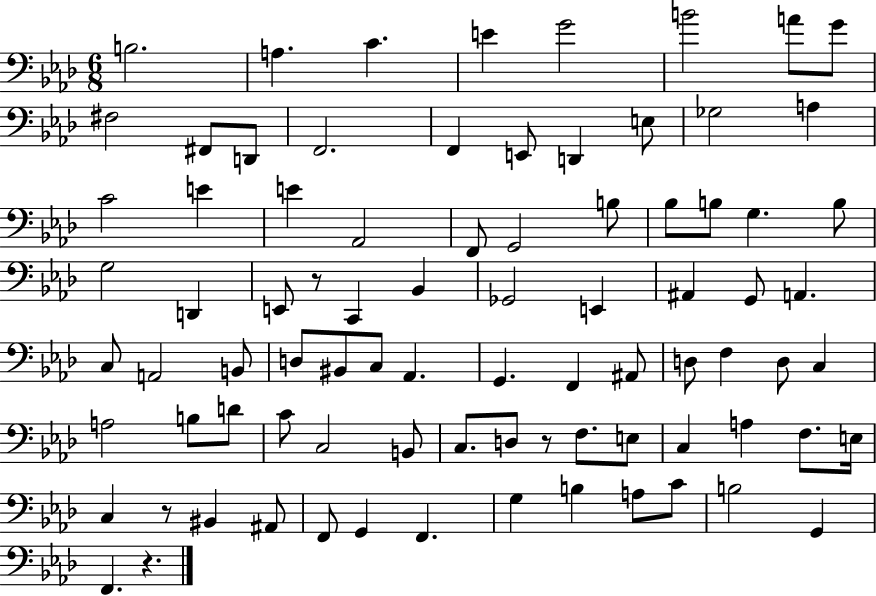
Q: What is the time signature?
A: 6/8